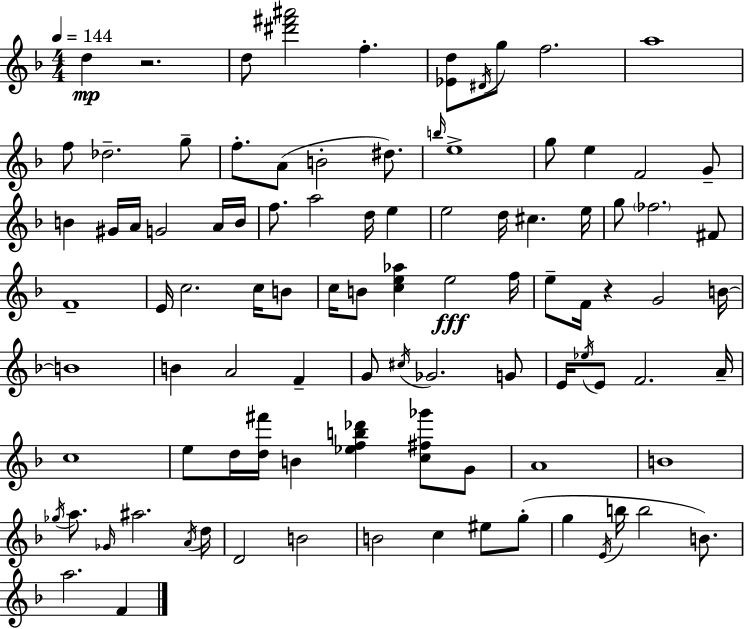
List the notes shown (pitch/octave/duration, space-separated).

D5/q R/h. D5/e [D#6,F#6,A#6]/h F5/q. [Eb4,D5]/e {D#4/s} G5/e F5/h. A5/w F5/e Db5/h. G5/e F5/e. A4/e B4/h D#5/e. {B5/s} E5/w G5/e E5/q F4/h G4/e B4/q G#4/s A4/s G4/h A4/s B4/s F5/e. A5/h D5/s E5/q E5/h D5/s C#5/q. E5/s G5/e Fb5/h. F#4/e F4/w E4/s C5/h. C5/s B4/e C5/s B4/e [C5,E5,Ab5]/q E5/h F5/s E5/e F4/s R/q G4/h B4/s B4/w B4/q A4/h F4/q G4/e {C#5/s} Gb4/h. G4/e E4/s {Eb5/s} E4/e F4/h. A4/s C5/w E5/e D5/s [D5,F#6]/s B4/q [Eb5,F5,B5,Db6]/q [C5,F#5,Gb6]/e G4/e A4/w B4/w {Gb5/s} A5/e. {Gb4/s} A#5/h. {A4/s} D5/s D4/h B4/h B4/h C5/q E#5/e G5/e G5/q {E4/s} B5/s B5/h B4/e. A5/h. F4/q